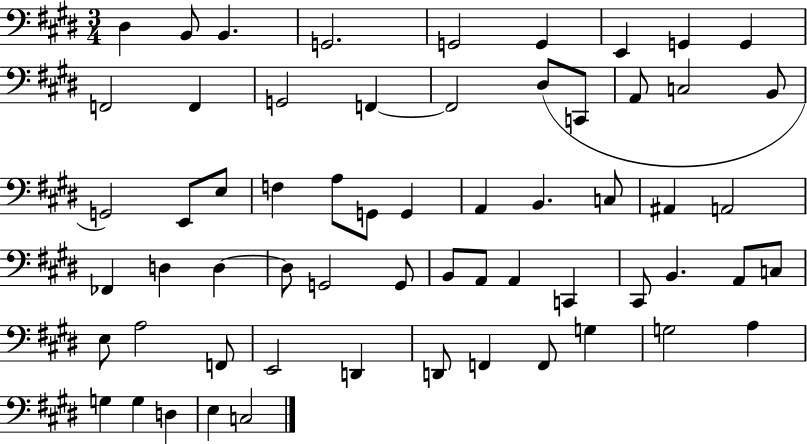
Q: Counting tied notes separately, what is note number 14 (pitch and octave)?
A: F2